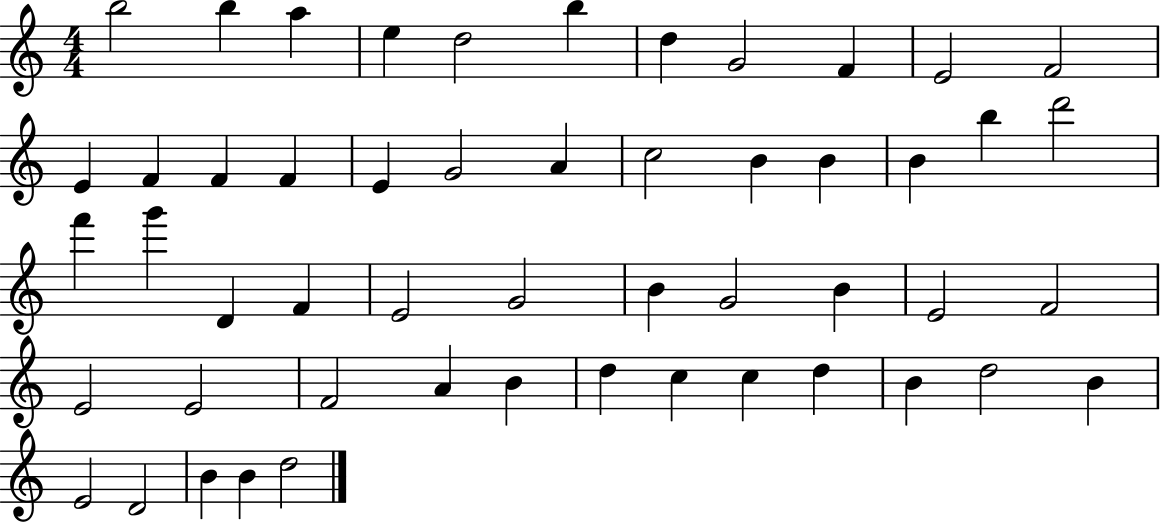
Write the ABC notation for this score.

X:1
T:
M:4/4
L:1/8
K:C
b4 b2 a2 | e2 d4 b2 | d2 G4 F2 | E4 F4 |
E2 F2 F2 F2 | E2 G4 A2 | c4 B2 B2 | B2 b2 d'4 |
f'2 g'2 D2 F2 | E4 G4 | B2 G4 B2 | E4 F4 |
E4 E4 | F4 A2 B2 | d2 c2 c2 d2 | B2 d4 B2 |
E4 D4 | B2 B2 d4 |]